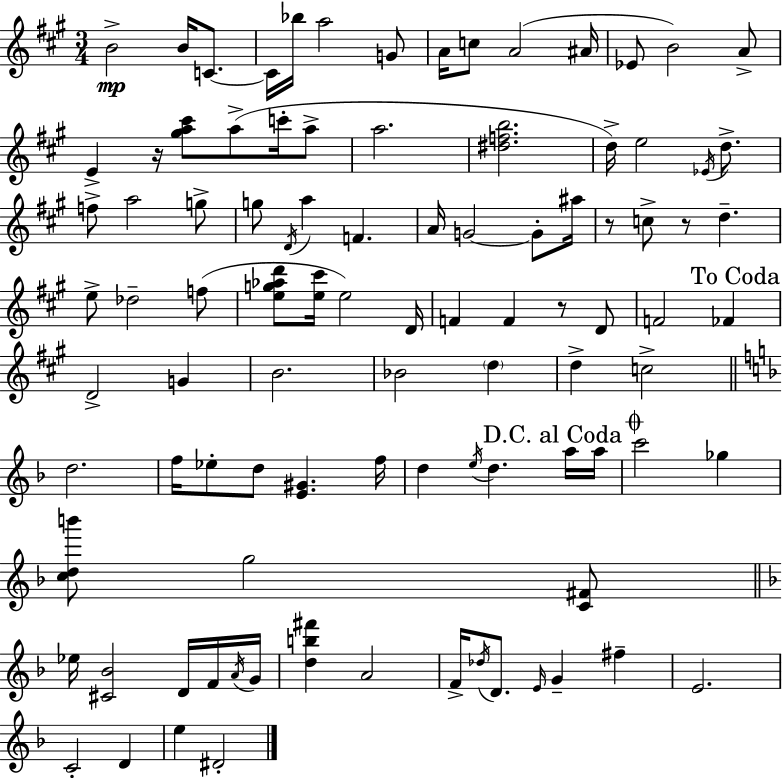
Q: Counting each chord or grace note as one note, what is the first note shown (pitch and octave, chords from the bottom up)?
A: B4